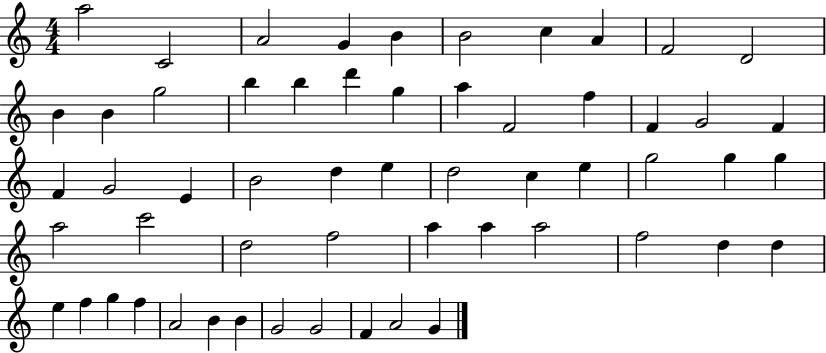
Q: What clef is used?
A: treble